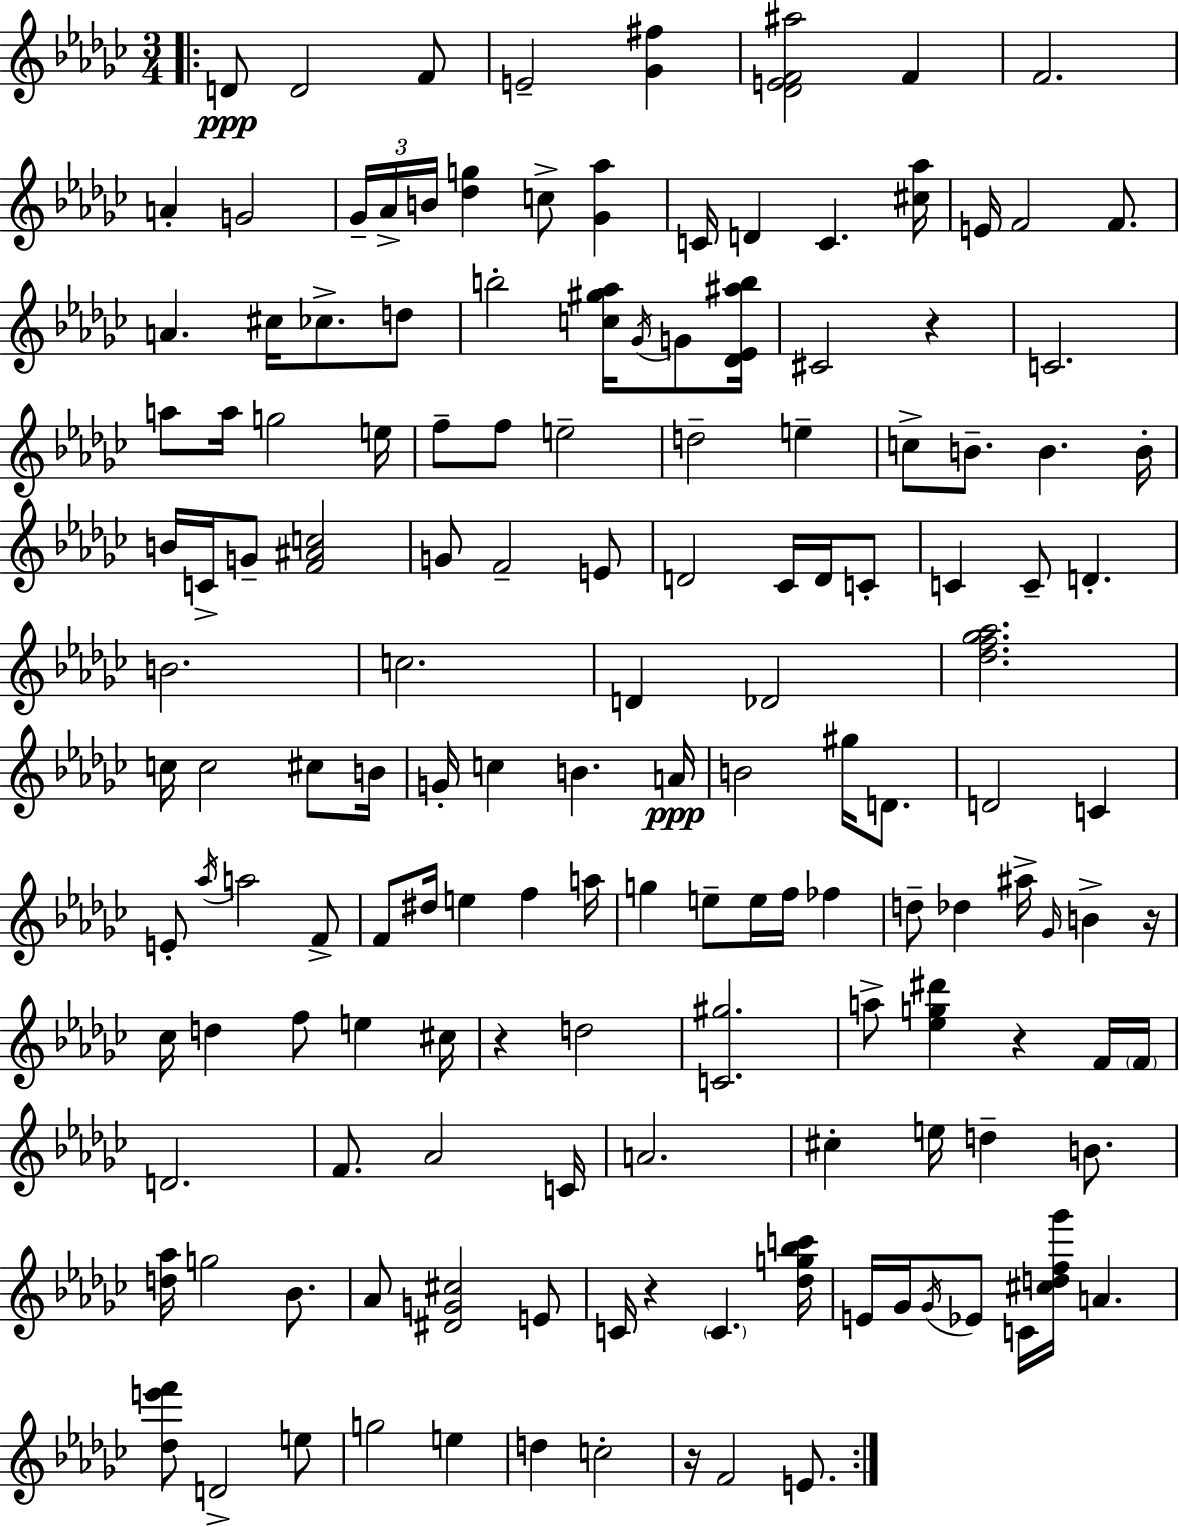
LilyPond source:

{
  \clef treble
  \numericTimeSignature
  \time 3/4
  \key ees \minor
  \repeat volta 2 { \bar ".|:" d'8\ppp d'2 f'8 | e'2-- <ges' fis''>4 | <des' e' f' ais''>2 f'4 | f'2. | \break a'4-. g'2 | \tuplet 3/2 { ges'16-- aes'16-> b'16 } <des'' g''>4 c''8-> <ges' aes''>4 | c'16 d'4 c'4. <cis'' aes''>16 | e'16 f'2 f'8. | \break a'4. cis''16 ces''8.-> d''8 | b''2-. <c'' gis'' aes''>16 \acciaccatura { ges'16 } g'8 <des' ees' ais'' b''>16 | cis'2 r4 | c'2. | \break a''8 a''16 g''2 e''16 | f''8-- f''8 e''2-- | d''2-- e''4-- | c''8-> b'8.-- b'4. b'16-. | \break b'16 c'16-> g'8-- <f' ais' c''>2 | g'8 f'2-- e'8 | d'2 ces'16 d'16 c'8-. | c'4 c'8-- d'4.-. | \break b'2. | c''2. | d'4 des'2 | <des'' f'' ges'' aes''>2. | \break c''16 c''2 cis''8 b'16 | g'16-. c''4 b'4. a'16\ppp | b'2 gis''16 d'8. | d'2 c'4 | \break e'8-. \acciaccatura { aes''16 } a''2 f'8-> | f'8 dis''16 e''4 f''4 a''16 | g''4 e''8-- e''16 f''16 fes''4 | d''8-- des''4 ais''16-> \grace { ges'16 } b'4-> r16 | \break ces''16 d''4 f''8 e''4 cis''16 | r4 d''2 | <c' gis''>2. | a''8-> <ees'' g'' dis'''>4 r4 f'16 \parenthesize f'16 | \break d'2. | f'8. aes'2 c'16 | a'2. | cis''4-. e''16 d''4-- b'8. | \break <d'' aes''>16 g''2 bes'8. | aes'8 <dis' g' cis''>2 e'8 | c'16 r4 \parenthesize c'4. <des'' g'' bes'' c'''>16 | e'16 ges'16 \acciaccatura { ges'16 } ees'8 c'16 <cis'' d'' f'' ges'''>16 a'4. | \break <des'' e''' f'''>8 d'2-> e''8 | g''2 e''4 | d''4 c''2-. | r16 f'2 e'8. | \break }
}